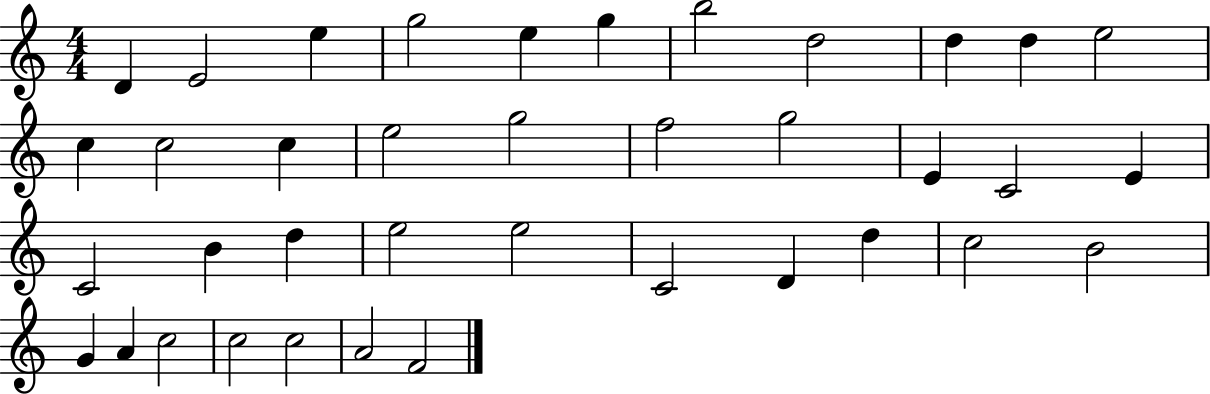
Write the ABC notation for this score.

X:1
T:
M:4/4
L:1/8
K:C
D2 E4 e2 | g4 e2 g2 | b4 d4 | d2 d2 e4 |
c2 c4 c2 | e4 g4 | f4 g4 | E2 C4 E2 |
C4 B2 d2 | e4 e4 | C4 D2 d2 | c4 B4 |
G2 A2 c4 | c4 c4 | A4 F4 |]